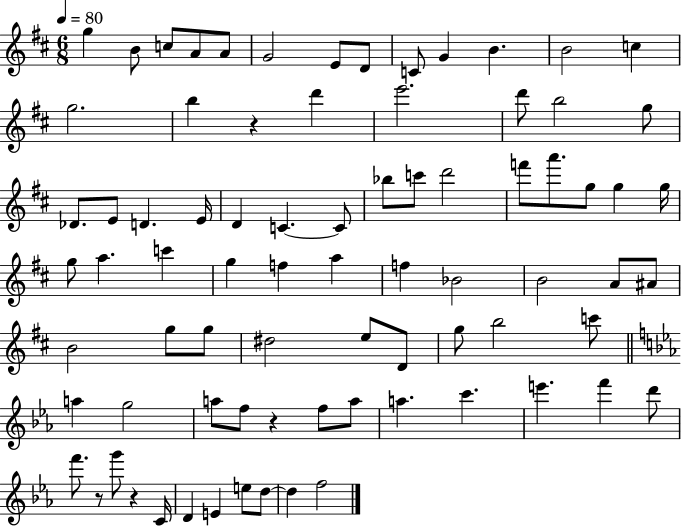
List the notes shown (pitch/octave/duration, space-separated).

G5/q B4/e C5/e A4/e A4/e G4/h E4/e D4/e C4/e G4/q B4/q. B4/h C5/q G5/h. B5/q R/q D6/q E6/h. D6/e B5/h G5/e Db4/e. E4/e D4/q. E4/s D4/q C4/q. C4/e Bb5/e C6/e D6/h F6/e A6/e. G5/e G5/q G5/s G5/e A5/q. C6/q G5/q F5/q A5/q F5/q Bb4/h B4/h A4/e A#4/e B4/h G5/e G5/e D#5/h E5/e D4/e G5/e B5/h C6/e A5/q G5/h A5/e F5/e R/q F5/e A5/e A5/q. C6/q. E6/q. F6/q D6/e F6/e. R/e G6/e R/q C4/s D4/q E4/q E5/e D5/e D5/q F5/h